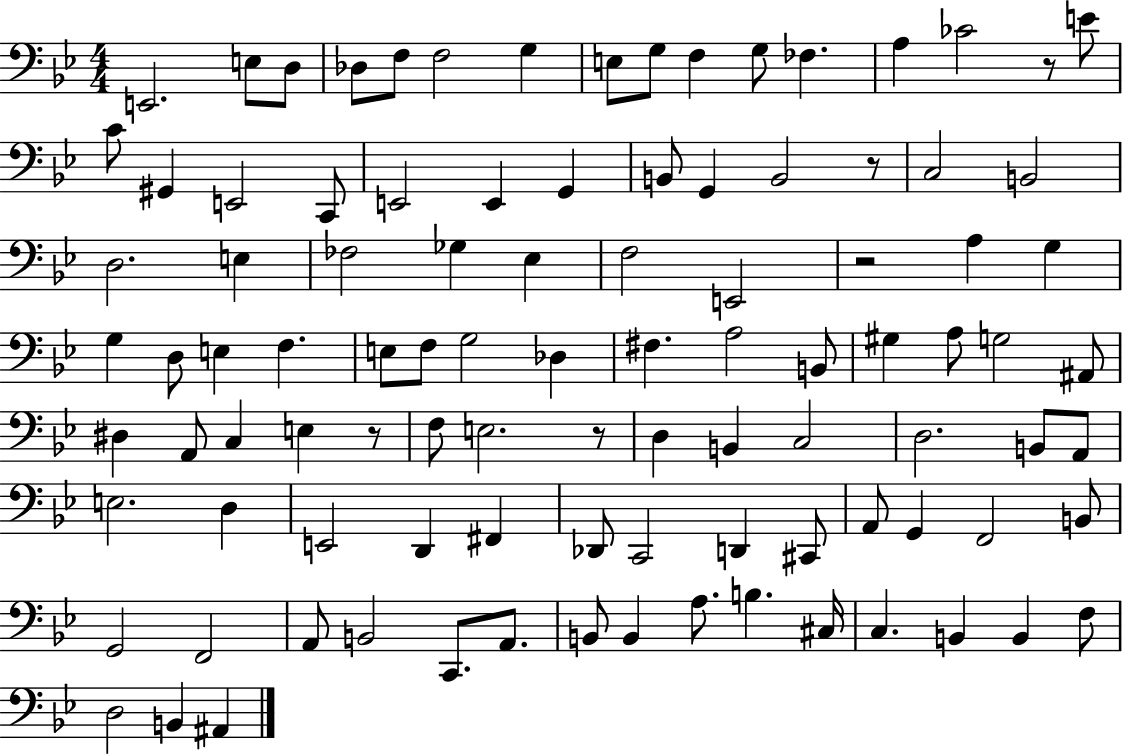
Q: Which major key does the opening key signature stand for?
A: Bb major